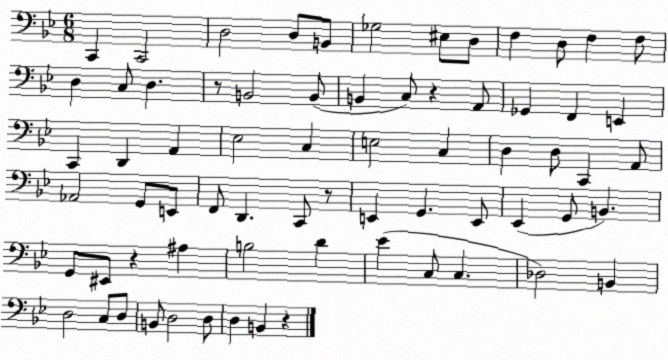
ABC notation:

X:1
T:
M:6/8
L:1/8
K:Bb clef=bass
C,,2 C,,4 | D,4 D, =B,, | _G,4 ^E, D, | F,2 D, F,2 F, |
D,2 C, D,3 | z =B,,4 (=B,, | =B,,2 C,) z2 A,, | _G,,2 F,,2 =E,,2 |
C,,2 D,,2 A,,2 | E,4 C,2 | =E,4 C,2 | D,2 D, C,,2 A,, |
_A,,4 G,, =E,, | F,, D,,3 C,, z | =E,,2 G,,3 =E,, | (E,,2 G,, =B,,3) |
G,, ^E,, z2 ^A,2 | =B,4 D2 | (E2 C, C,3 | _D,4) =B,,2 |
D,4 C, D, | =B,, D,4 D, | D,2 =B,,2 z2 |]